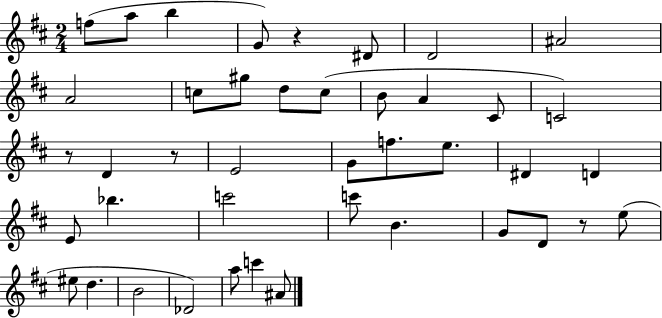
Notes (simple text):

F5/e A5/e B5/q G4/e R/q D#4/e D4/h A#4/h A4/h C5/e G#5/e D5/e C5/e B4/e A4/q C#4/e C4/h R/e D4/q R/e E4/h G4/e F5/e. E5/e. D#4/q D4/q E4/e Bb5/q. C6/h C6/e B4/q. G4/e D4/e R/e E5/e E#5/e D5/q. B4/h Db4/h A5/e C6/q A#4/e